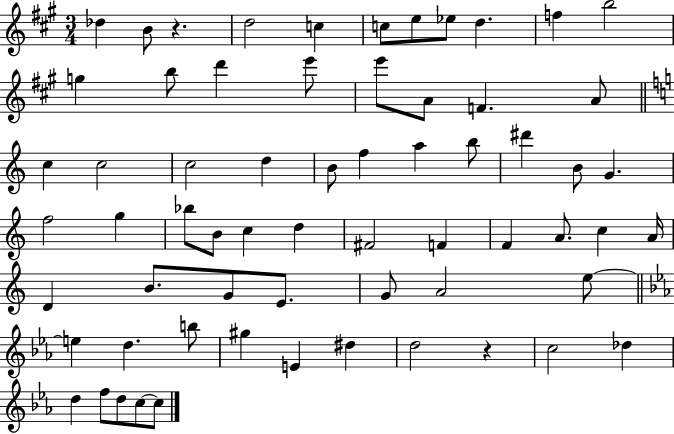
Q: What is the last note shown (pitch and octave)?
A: C5